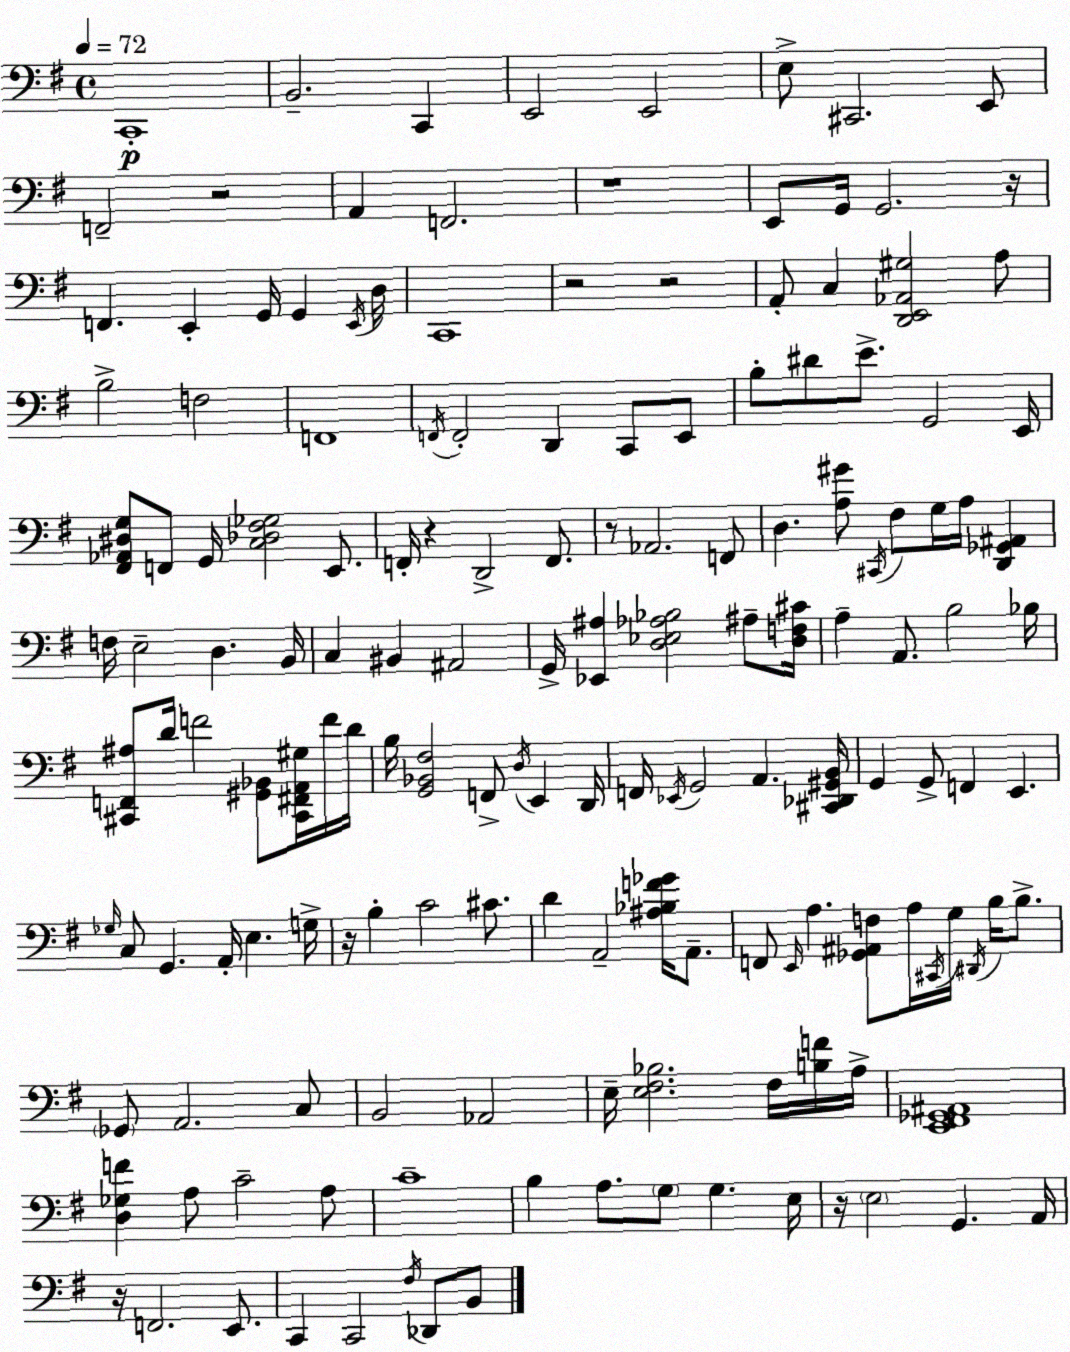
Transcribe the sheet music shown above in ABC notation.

X:1
T:
M:C
L:1/8
Q:1/4=72
K:Em clef=bass
!p!.C,,8 | !tenuto!B,,6 C,,2 | E,,4 E,,4 | !accent!E, ^C,,6 E,, |
!tenuto!=F,,4 z4 | A,,2 =F,,6 | z8 | E,, G,,/2 G,,6 z/2 |
=F,,3 .E,,2 G,,/2 G,,2 {/E,,/2} D,/2 | C,,8 | z4 z4 | .A,, C,2 [D,,E,,_A,,^G,]4 =A, |
!accent!B,4 =F,4 | =F,,8 | {/=F,,/2} .=F,,4 D,,2 C,, E,, | .B, ^D !accent!E3/2 G,,4 E,,/2 |
[F,,_A,,^D,G,] =F,, G,,/2 [C,_D,^F,_G,]4 E,,3/2 | .=F,,/2 z2 !accent!D,,4 =F,,3/2 | z _A,,6 =F,, | D,3 [A,^G] {/^C,,/2} F, =G,/2 A,/2 [D,,_G,,^A,,]2 |
=F,/2 !tenuto!E,4 D,3 B,,/2 | C,2 ^B,,2 ^A,,4 | !accent!G,,/2 [_E,,^A,]2 [D,_E,_A,_B,]4 !tenuto!^A, [D,=F,^C]/2 | !tenuto!A,2 A,,3/2 B,4 _B,/2 |
[^C,,=F,,^A,] D/2 =F4 [^G,,_B,,] [^C,,^F,,=A,,^G,]/2 =F/2 D/2 | B,/2 [G,,_B,,F,]4 !accent!=F,, {/D,/2} E,,2 D,,/2 | =F,,/2 {/_E,,/2} G,,4 A,,3 [^C,,_D,,^G,,B,,]/2 | G,,2 !accent!G,, =F,,2 E,,3 |
{_G,/2} C, =G,,3 .A,,/2 E,3 !accent!=G,/2 | z/2 .B,2 C4 ^C3/2 | D2 !tenuto!A,,4 [^A,_B,=F_G]/2 !tenuto!=A,,3/2 | =F,, {E,,/2} A,3 [_G,,^A,,=F,] =A,/2 {/^C,,/2} =G,/2 {/^D,,/2} B,/2 !accent!B,3/2 |
_G,, A,,6 C, | B,,4 _A,,4 | !tenuto!E,/2 [E,F,_B,]6 F,/2 [=B,=F]/2 !accent!A,/2 | [E,,F,,_G,,^A,,]8 |
[D,_G,=F]2 A, !tenuto!C4 A, | !tenuto!C8 | B,2 A,3/2 G, G,3 E,/2 | z/2 E,4 G,,3 A,,/2 |
z/2 =F,,6 E,,3/2 | C,,2 C,,4 {/F,/2} _D,, B,, |]